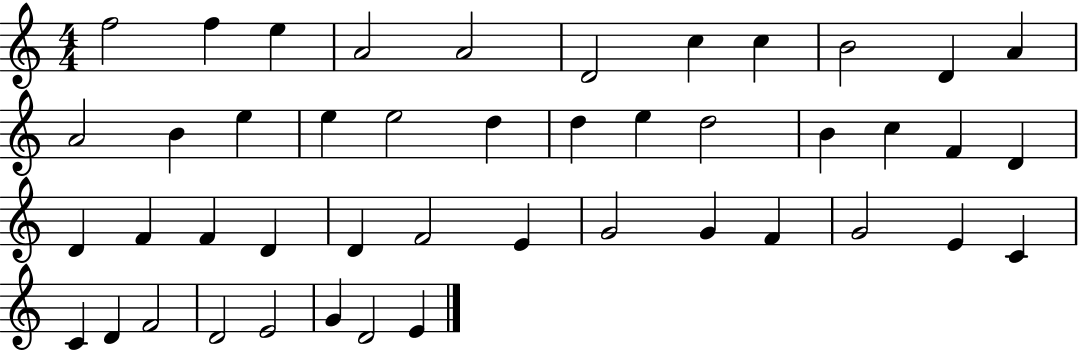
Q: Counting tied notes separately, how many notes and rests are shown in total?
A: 45